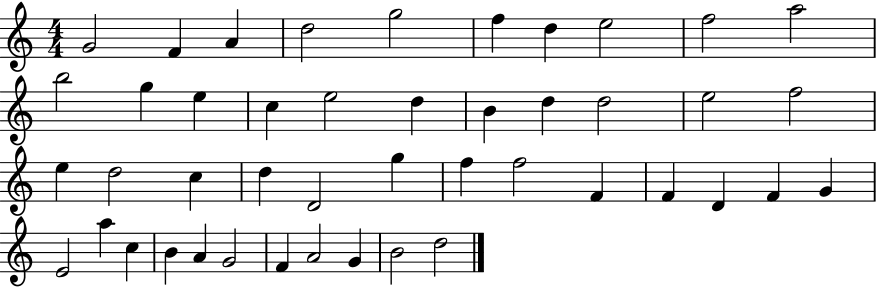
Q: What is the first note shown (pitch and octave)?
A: G4